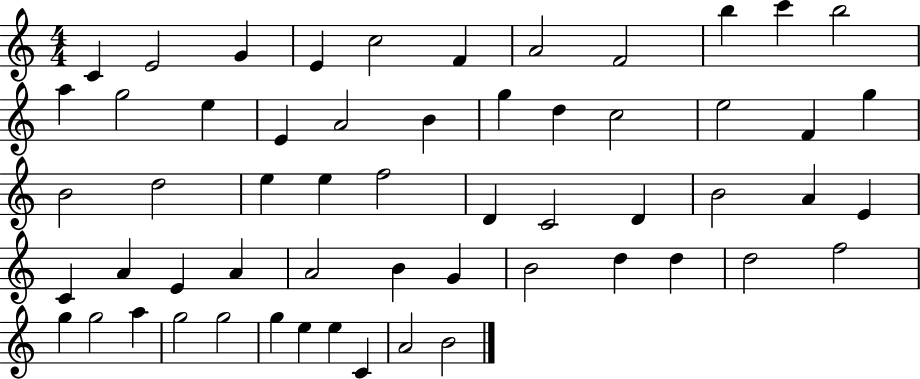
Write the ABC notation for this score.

X:1
T:
M:4/4
L:1/8
K:C
C2 E4 G2 | E2 c4 F2 | A4 F4 | b2 c'2 b4 |
a2 g4 e2 | E2 A4 B2 | g2 d2 c4 | e4 F2 g2 |
B4 d4 | e2 e2 f4 | D2 C4 D2 | B4 A2 E2 |
C2 A2 E2 A2 | A4 B2 G2 | B4 d2 d2 | d4 f4 |
g2 g4 a2 | g4 g4 | g2 e2 e2 C2 | A4 B4 |]